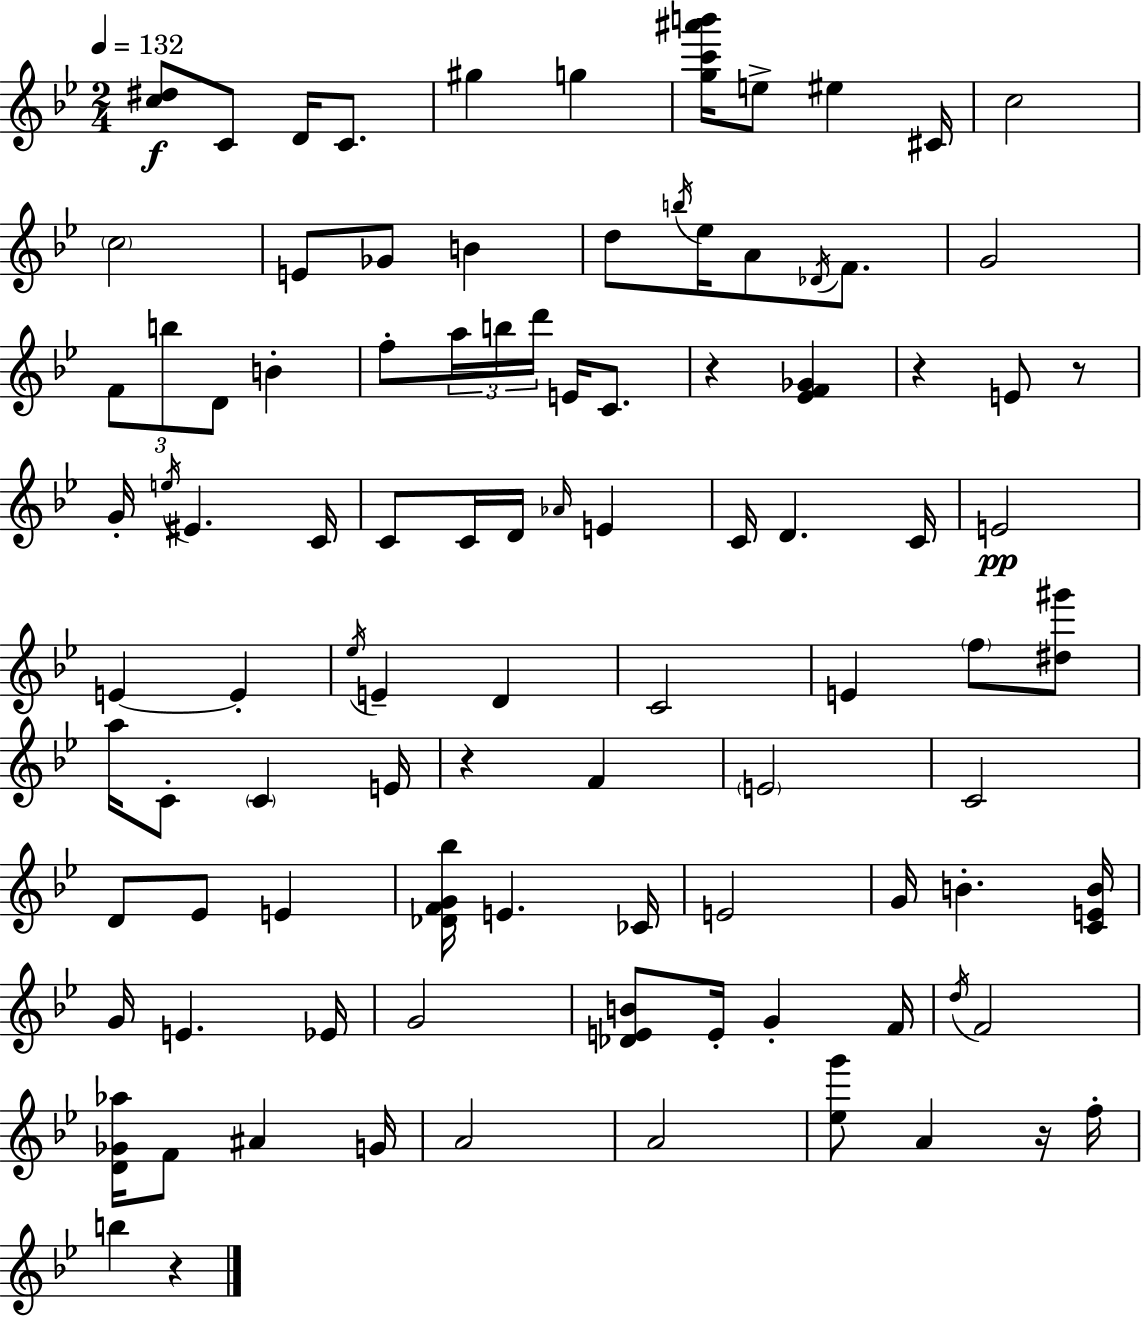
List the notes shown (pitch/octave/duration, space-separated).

[C5,D#5]/e C4/e D4/s C4/e. G#5/q G5/q [G5,C6,A#6,B6]/s E5/e E#5/q C#4/s C5/h C5/h E4/e Gb4/e B4/q D5/e {B5/s} Eb5/s A4/e {Db4/s} F4/e. G4/h 3(F4/e B5/e D4/e) B4/q F5/e 3(A5/s B5/s D6/s) E4/s C4/e. R/q [Eb4,F4,Gb4]/q R/q E4/e R/e G4/s {E5/s} E#4/q. C4/s C4/e C4/s D4/s {Ab4/s} E4/q C4/s D4/q. C4/s E4/h E4/q E4/q {Eb5/s} E4/q D4/q C4/h E4/q F5/e [D#5,G#6]/e A5/s C4/e C4/q E4/s R/q F4/q E4/h C4/h D4/e Eb4/e E4/q [Db4,F4,G4,Bb5]/s E4/q. Cb4/s E4/h G4/s B4/q. [C4,E4,B4]/s G4/s E4/q. Eb4/s G4/h [Db4,E4,B4]/e E4/s G4/q F4/s {D5/s} F4/h [D4,Gb4,Ab5]/s F4/e A#4/q G4/s A4/h A4/h [Eb5,G6]/e A4/q R/s F5/s B5/q R/q